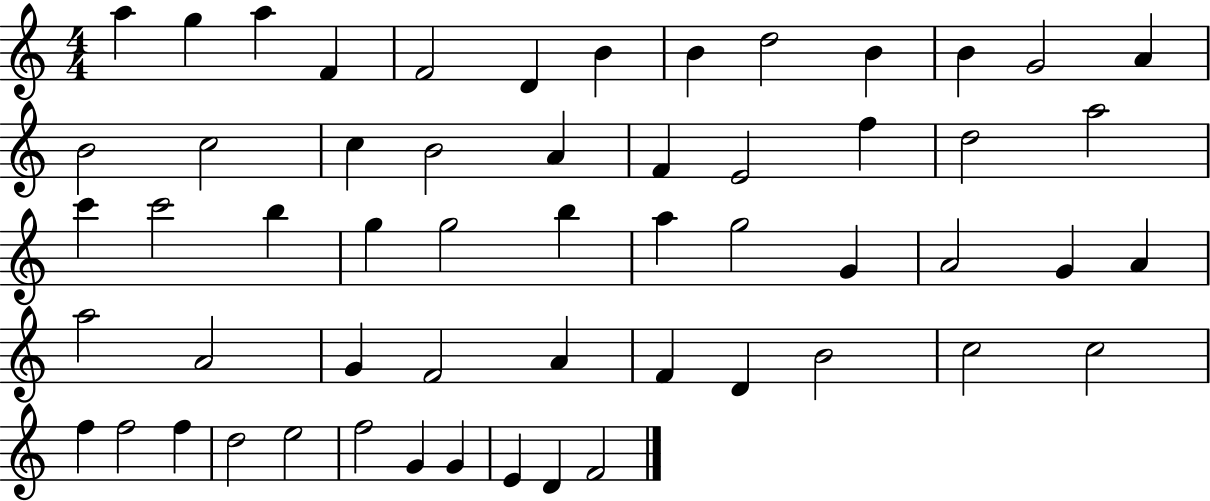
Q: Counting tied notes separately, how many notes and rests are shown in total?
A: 56